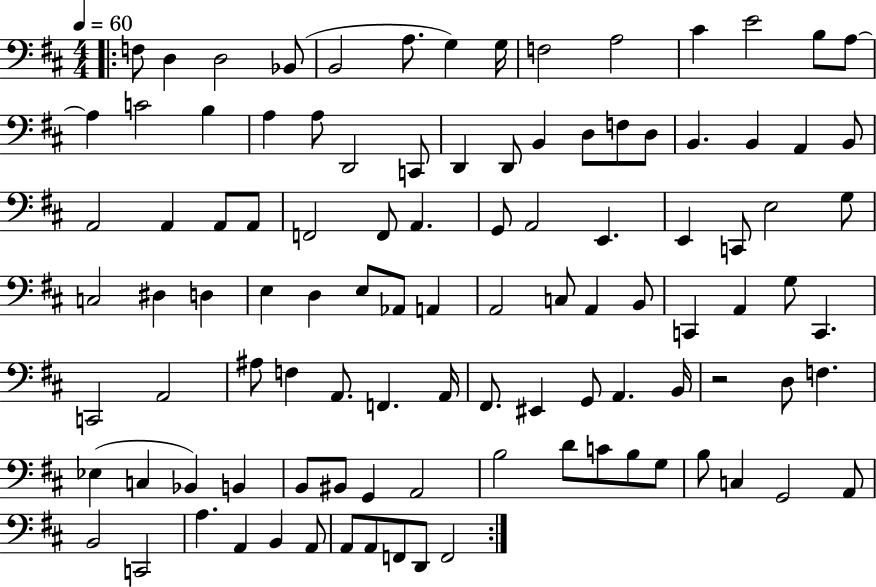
{
  \clef bass
  \numericTimeSignature
  \time 4/4
  \key d \major
  \tempo 4 = 60
  \repeat volta 2 { \bar ".|:" f8 d4 d2 bes,8( | b,2 a8. g4) g16 | f2 a2 | cis'4 e'2 b8 a8~ | \break a4 c'2 b4 | a4 a8 d,2 c,8 | d,4 d,8 b,4 d8 f8 d8 | b,4. b,4 a,4 b,8 | \break a,2 a,4 a,8 a,8 | f,2 f,8 a,4. | g,8 a,2 e,4. | e,4 c,8 e2 g8 | \break c2 dis4 d4 | e4 d4 e8 aes,8 a,4 | a,2 c8 a,4 b,8 | c,4 a,4 g8 c,4. | \break c,2 a,2 | ais8 f4 a,8. f,4. a,16 | fis,8. eis,4 g,8 a,4. b,16 | r2 d8 f4. | \break ees4( c4 bes,4) b,4 | b,8 bis,8 g,4 a,2 | b2 d'8 c'8 b8 g8 | b8 c4 g,2 a,8 | \break b,2 c,2 | a4. a,4 b,4 a,8 | a,8 a,8 f,8 d,8 f,2 | }
}